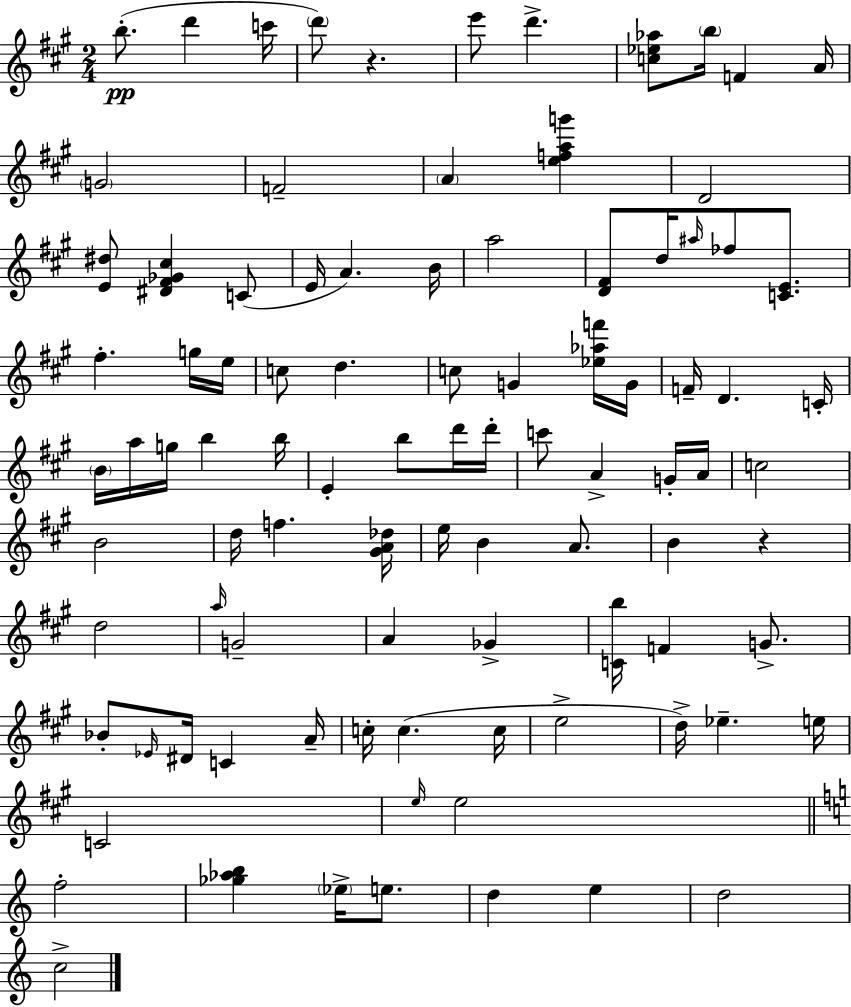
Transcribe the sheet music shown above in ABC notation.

X:1
T:
M:2/4
L:1/8
K:A
(!pp!.b3/2 d'2 =c'/2 | d') z3 | e' !accent!d'3 | [=c_e_a] b/2 =F2 =A/2 |
=G4 | !tenuto!=F4 | A2 [e=fa=g']2 | D4 |
[E^d] [^DF_Gc]2 (=C | E/2 A3) B/2 | a4 | [DF] d/2 {^a/2} _f [=CE]3/2 |
.f3 =g/2 e/2 | =c d3 | =c =G2 [_e_a=f']/2 =G/2 | !tenuto!=F/2 D3 .=C/2 |
B/2 a/2 =g/2 b2 b/2 | .E2 b d'/2 .d'/2 | =c' !accent!A2 .=G/2 A/2 | =c4 |
B4 | d/2 =f3 [GA_d]/2 | e/2 B2 A3/2 | B2 z2 |
d4 | {a/2} !tenuto!=G4 | A2 !accent!_G2 | [=Cb]/2 =F2 !accent!=G3/2 |
._B {_E/2} ^D/2 =C2 !tenuto!A/2 | .=c/2 (=c3 =c/2 | !accent!e4 | !accent!d/2) !tenuto!_e3 =e/2 |
=C4 | {e/2} e4 ||
K:C
.f4 | [_g_ab]2 !accent!_e/2 =e3/2 | d2 e2 | d4 |
!accent!c4 |]